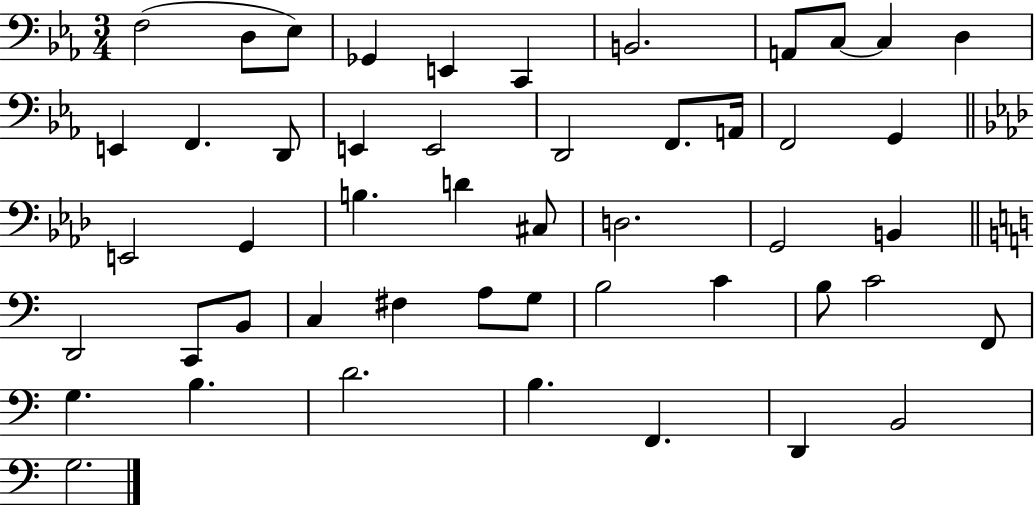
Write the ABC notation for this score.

X:1
T:
M:3/4
L:1/8
K:Eb clef=bass
(F,4 D, E,) | _G,,2 =E,,2 C,,2 | =B,,6 | =A,, C,- C,2 D,2 |
=E,,2 F,,3 D,, | =E,,2 =E,,4 | D,,4 F,,3/2 =A,,/2 | F,,4 G,,2 ||
K:Fm clef=bass
=E,,4 G,,2 | =B,3 =D2 ^C, | =D,6 | G,,4 =B,,2 ||
K:C clef=bass
D,,4 C,, B,, | C,2 ^F,2 A, G, | B,4 C2 | B, C4 F,, |
G,3 B,3 | D6 | B,3 F,,3 | D,,2 B,,4 |
G,6 |]